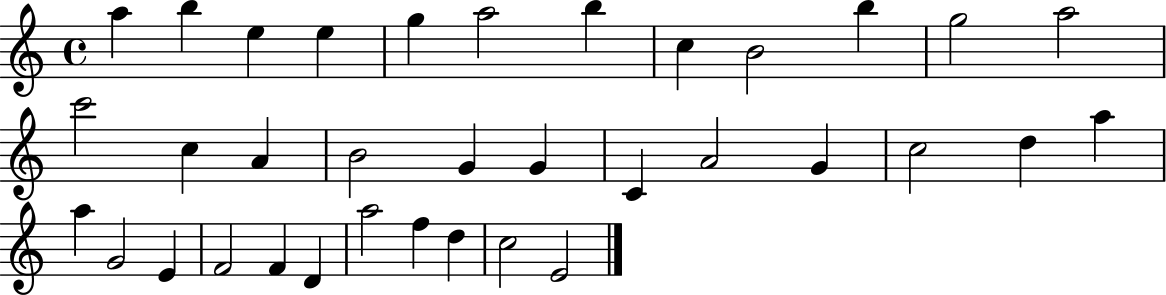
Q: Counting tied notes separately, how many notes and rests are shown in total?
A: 35